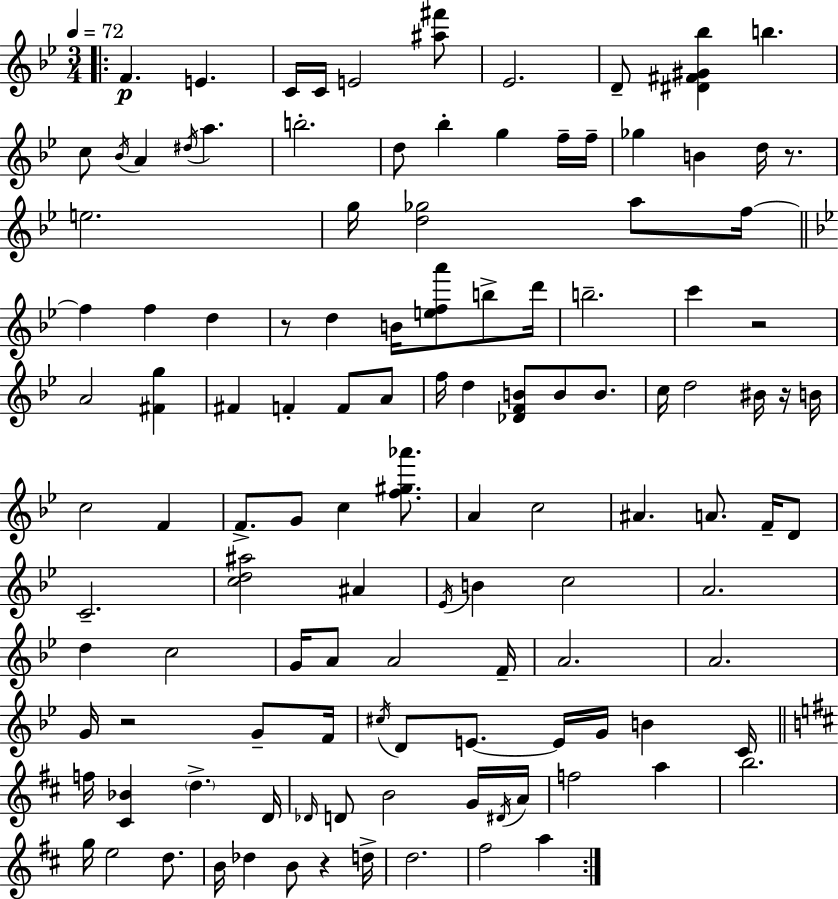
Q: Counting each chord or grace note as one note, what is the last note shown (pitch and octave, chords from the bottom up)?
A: A5